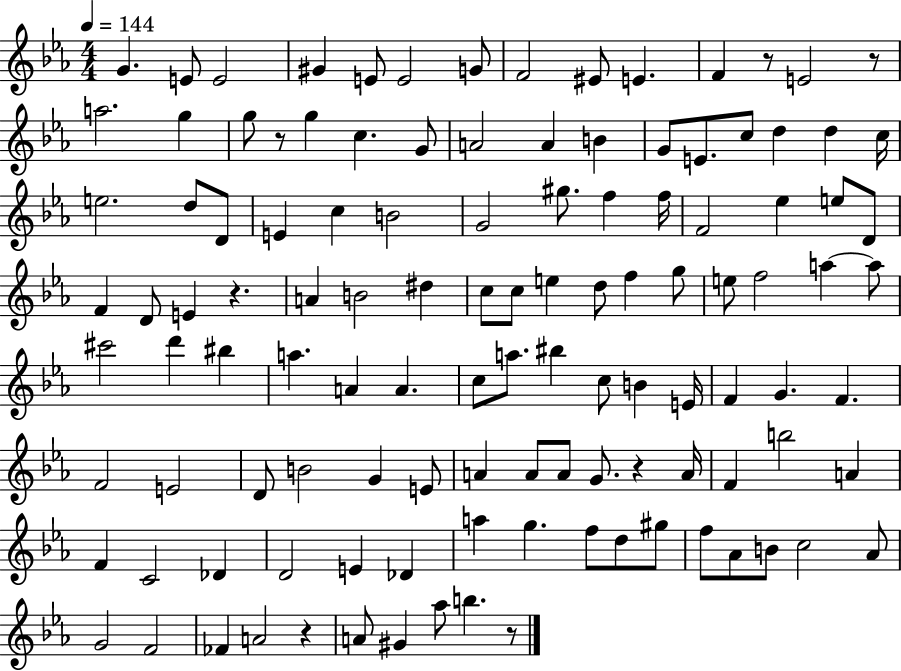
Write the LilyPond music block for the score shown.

{
  \clef treble
  \numericTimeSignature
  \time 4/4
  \key ees \major
  \tempo 4 = 144
  g'4. e'8 e'2 | gis'4 e'8 e'2 g'8 | f'2 eis'8 e'4. | f'4 r8 e'2 r8 | \break a''2. g''4 | g''8 r8 g''4 c''4. g'8 | a'2 a'4 b'4 | g'8 e'8. c''8 d''4 d''4 c''16 | \break e''2. d''8 d'8 | e'4 c''4 b'2 | g'2 gis''8. f''4 f''16 | f'2 ees''4 e''8 d'8 | \break f'4 d'8 e'4 r4. | a'4 b'2 dis''4 | c''8 c''8 e''4 d''8 f''4 g''8 | e''8 f''2 a''4~ a''8 | \break cis'''2 d'''4 bis''4 | a''4. a'4 a'4. | c''8 a''8. bis''4 c''8 b'4 e'16 | f'4 g'4. f'4. | \break f'2 e'2 | d'8 b'2 g'4 e'8 | a'4 a'8 a'8 g'8. r4 a'16 | f'4 b''2 a'4 | \break f'4 c'2 des'4 | d'2 e'4 des'4 | a''4 g''4. f''8 d''8 gis''8 | f''8 aes'8 b'8 c''2 aes'8 | \break g'2 f'2 | fes'4 a'2 r4 | a'8 gis'4 aes''8 b''4. r8 | \bar "|."
}